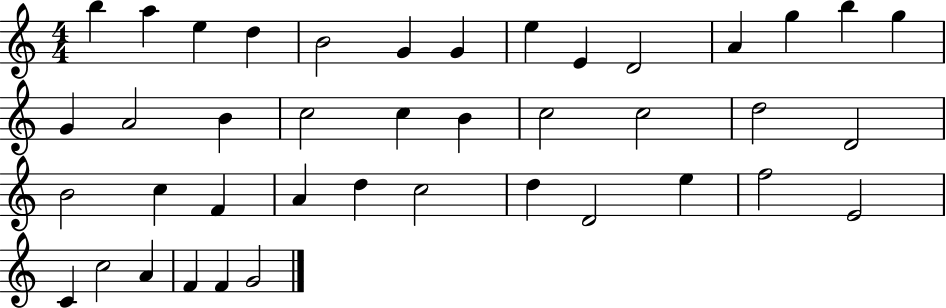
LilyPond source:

{
  \clef treble
  \numericTimeSignature
  \time 4/4
  \key c \major
  b''4 a''4 e''4 d''4 | b'2 g'4 g'4 | e''4 e'4 d'2 | a'4 g''4 b''4 g''4 | \break g'4 a'2 b'4 | c''2 c''4 b'4 | c''2 c''2 | d''2 d'2 | \break b'2 c''4 f'4 | a'4 d''4 c''2 | d''4 d'2 e''4 | f''2 e'2 | \break c'4 c''2 a'4 | f'4 f'4 g'2 | \bar "|."
}